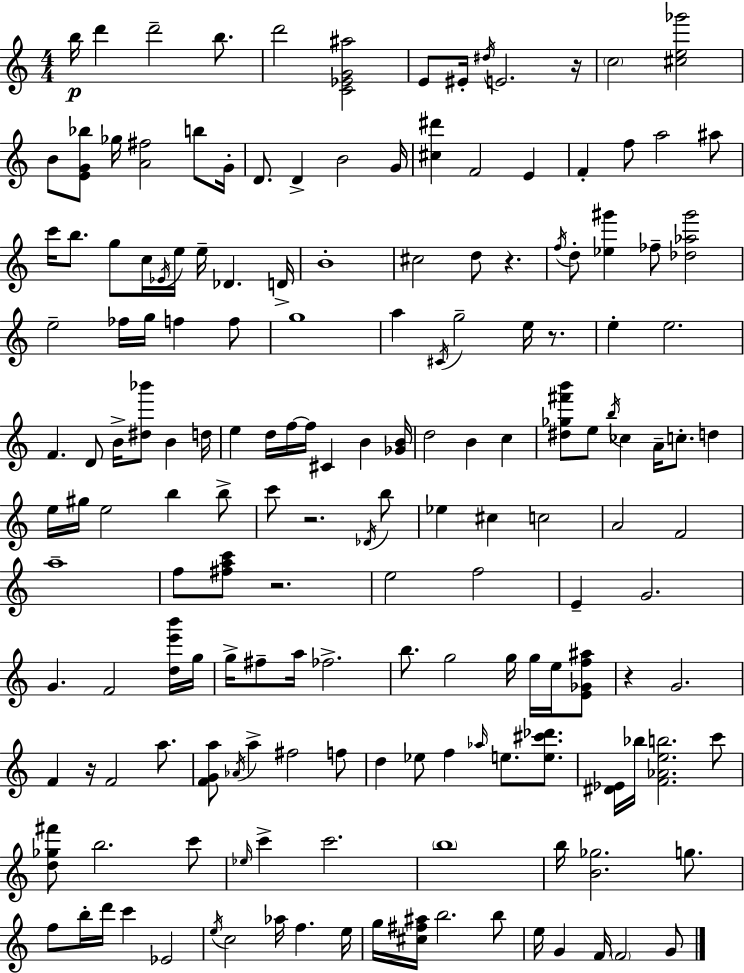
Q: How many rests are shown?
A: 7